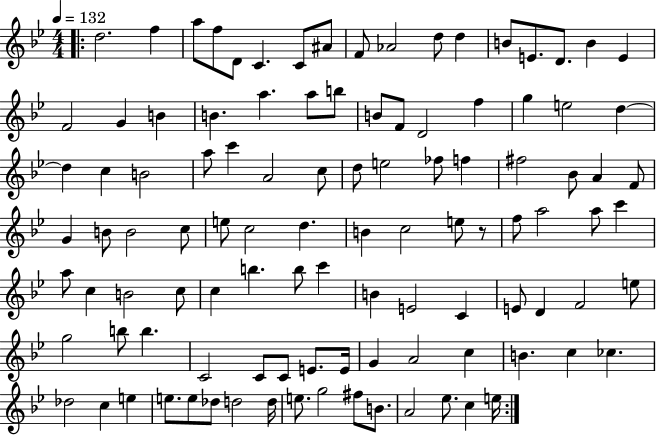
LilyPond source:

{
  \clef treble
  \numericTimeSignature
  \time 4/4
  \key bes \major
  \tempo 4 = 132
  \repeat volta 2 { \bar ".|:" d''2. f''4 | a''8 f''8 d'8 c'4. c'8 ais'8 | f'8 aes'2 d''8 d''4 | b'8 e'8. d'8. b'4 e'4 | \break f'2 g'4 b'4 | b'4. a''4. a''8 b''8 | b'8 f'8 d'2 f''4 | g''4 e''2 d''4~ | \break d''4 c''4 b'2 | a''8 c'''4 a'2 c''8 | d''8 e''2 fes''8 f''4 | fis''2 bes'8 a'4 f'8 | \break g'4 b'8 b'2 c''8 | e''8 c''2 d''4. | b'4 c''2 e''8 r8 | f''8 a''2 a''8 c'''4 | \break a''8 c''4 b'2 c''8 | c''4 b''4. b''8 c'''4 | b'4 e'2 c'4 | e'8 d'4 f'2 e''8 | \break g''2 b''8 b''4. | c'2 c'8 c'8 e'8. e'16 | g'4 a'2 c''4 | b'4. c''4 ces''4. | \break des''2 c''4 e''4 | e''8. e''8 des''8 d''2 d''16 | e''8. g''2 fis''8 b'8. | a'2 ees''8. c''4 e''16 | \break }
}